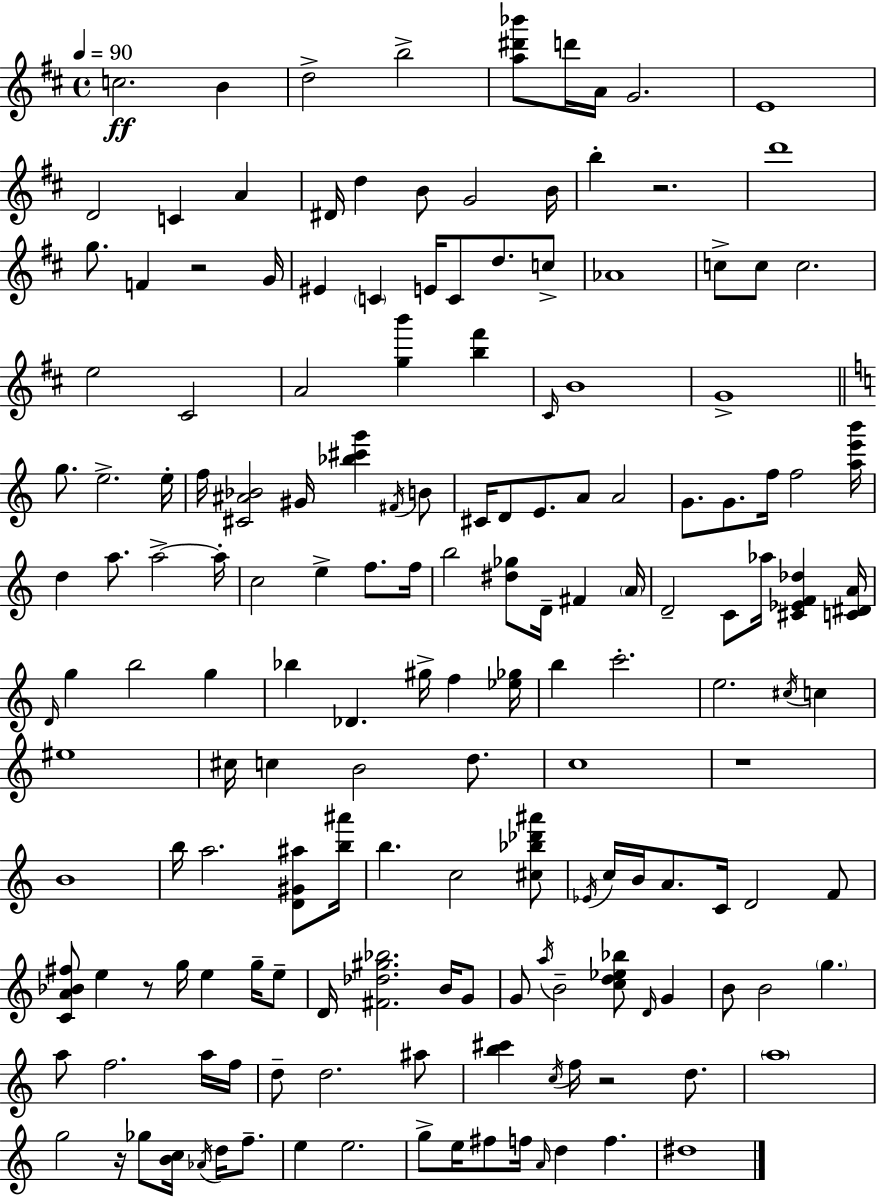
{
  \clef treble
  \time 4/4
  \defaultTimeSignature
  \key d \major
  \tempo 4 = 90
  c''2.\ff b'4 | d''2-> b''2-> | <a'' dis''' bes'''>8 d'''16 a'16 g'2. | e'1 | \break d'2 c'4 a'4 | dis'16 d''4 b'8 g'2 b'16 | b''4-. r2. | d'''1 | \break g''8. f'4 r2 g'16 | eis'4 \parenthesize c'4 e'16 c'8 d''8. c''8-> | aes'1 | c''8-> c''8 c''2. | \break e''2 cis'2 | a'2 <g'' b'''>4 <b'' fis'''>4 | \grace { cis'16 } b'1 | g'1-> | \break \bar "||" \break \key c \major g''8. e''2.-> e''16-. | f''16 <cis' ais' bes'>2 gis'16 <bes'' cis''' g'''>4 \acciaccatura { fis'16 } b'8 | cis'16 d'8 e'8. a'8 a'2 | g'8. g'8. f''16 f''2 <a'' e''' b'''>16 | \break d''4 a''8. a''2->~ a''16-. | c''2 e''4-> f''8. f''16 | b''2 <dis'' ges''>8 d'16-- fis'4 \parenthesize a'16 | d'2-- c'8 aes''16 <cis' ees' f' des''>4 <c' dis' a'>16 | \break \grace { d'16 } g''4 b''2 g''4 | bes''4 des'4. gis''16-> f''4 <ees'' ges''>16 | b''4 c'''2.-. | e''2. \acciaccatura { cis''16 } c''4 | \break eis''1 | cis''16 c''4 b'2 d''8. | c''1 | r1 | \break b'1 | b''16 a''2. <d' gis' ais''>8 <b'' ais'''>16 | b''4. c''2 <cis'' bes'' des''' ais'''>8 | \acciaccatura { ees'16 } c''16 b'16 a'8. c'16 d'2 f'8 | \break <c' a' bes' fis''>8 e''4 r8 g''16 e''4 g''16-- e''8-- | d'16 <fis' des'' gis'' bes''>2. b'16 g'8 | g'8 \acciaccatura { a''16 } b'2-- <c'' d'' ees'' bes''>8 \grace { d'16 } g'4 | b'8 b'2 \parenthesize g''4. | \break a''8 f''2. a''16 f''16 | d''8-- d''2. ais''8 | <b'' cis'''>4 \acciaccatura { c''16 } f''16 r2 d''8. | \parenthesize a''1 | \break g''2 r16 ges''8 <b' c''>16 \acciaccatura { aes'16 } d''16 f''8.-- | e''4 e''2. | g''8-> e''16 fis''8 f''16 \grace { a'16 } d''4 f''4. | dis''1 | \break \bar "|."
}